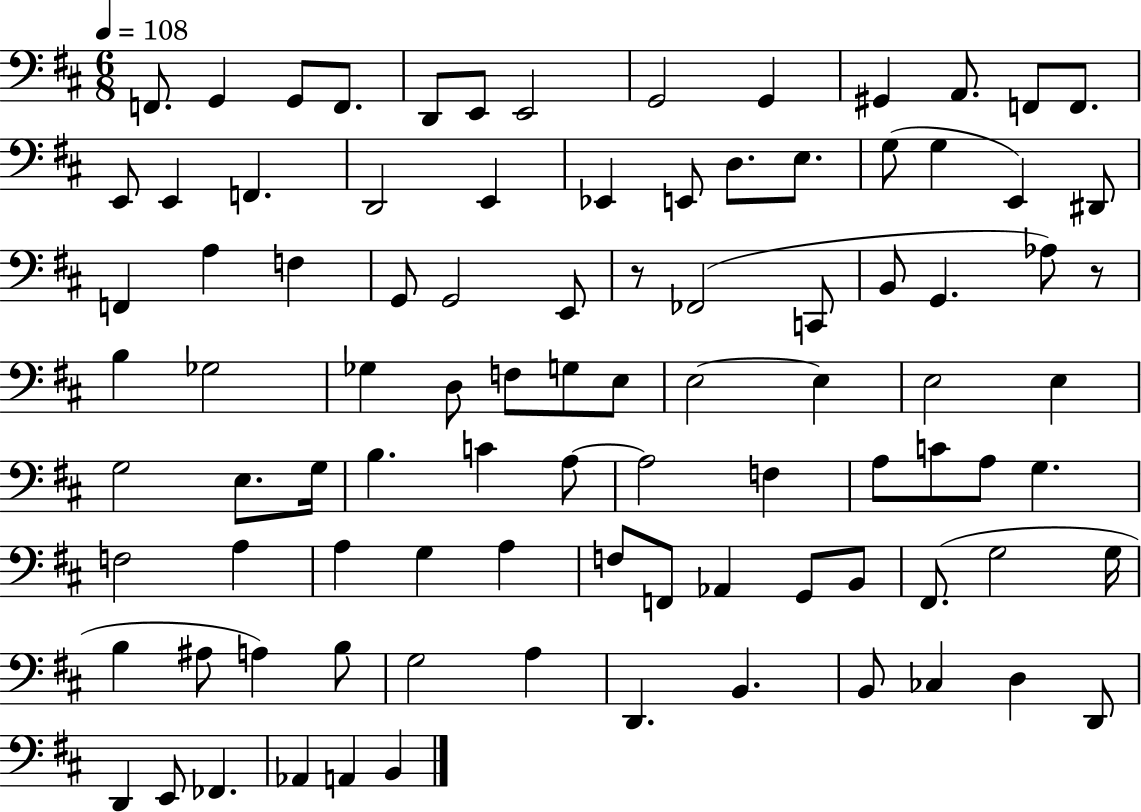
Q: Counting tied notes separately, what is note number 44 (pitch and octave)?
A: E3